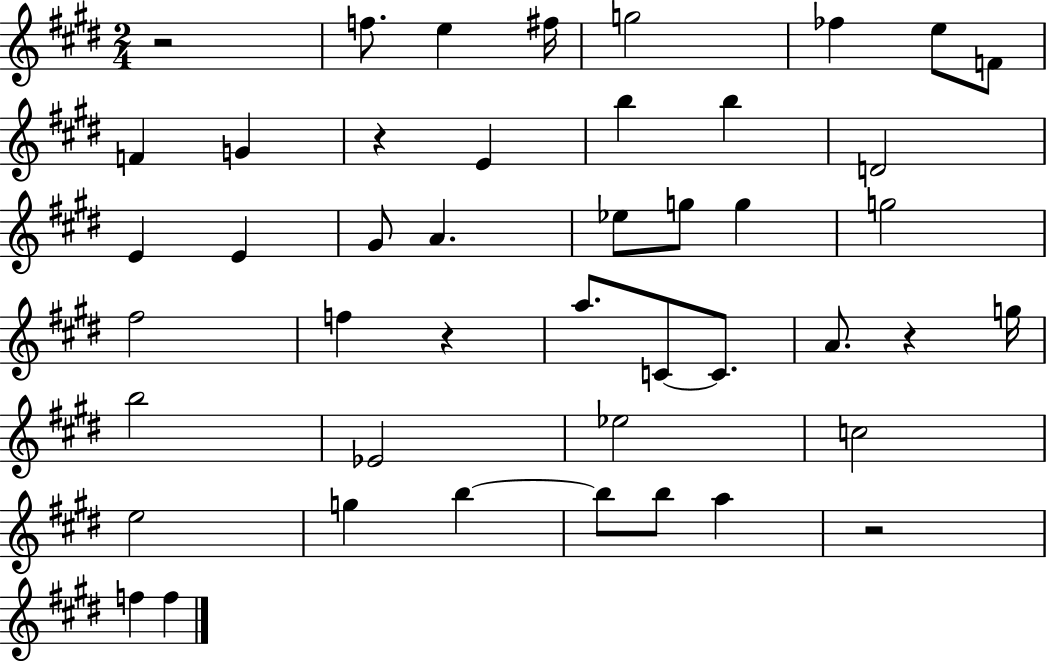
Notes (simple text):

R/h F5/e. E5/q F#5/s G5/h Fb5/q E5/e F4/e F4/q G4/q R/q E4/q B5/q B5/q D4/h E4/q E4/q G#4/e A4/q. Eb5/e G5/e G5/q G5/h F#5/h F5/q R/q A5/e. C4/e C4/e. A4/e. R/q G5/s B5/h Eb4/h Eb5/h C5/h E5/h G5/q B5/q B5/e B5/e A5/q R/h F5/q F5/q